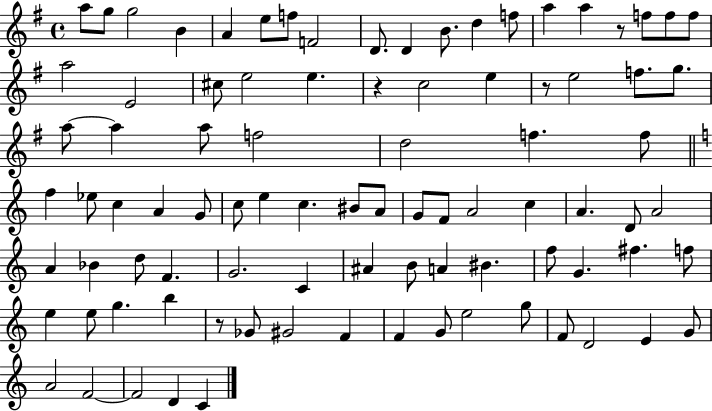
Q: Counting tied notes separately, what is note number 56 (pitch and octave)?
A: F4